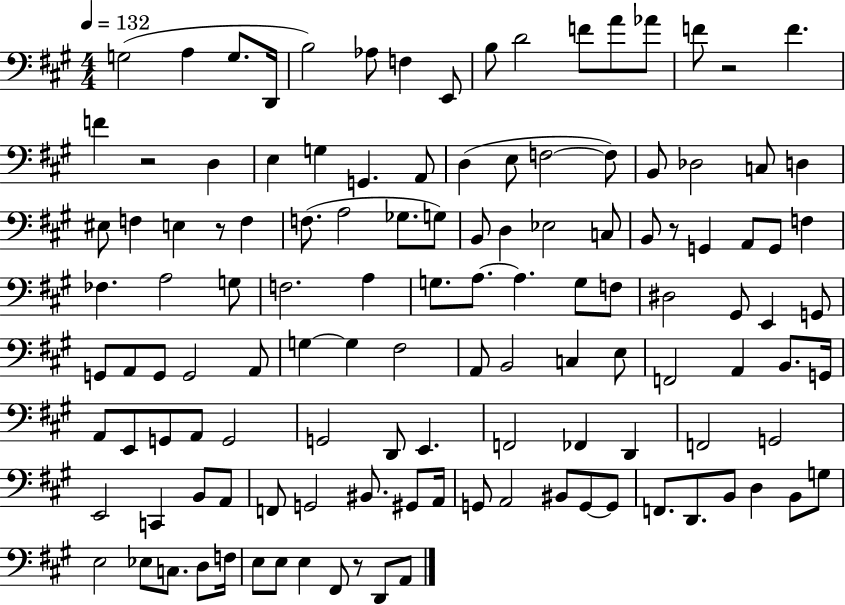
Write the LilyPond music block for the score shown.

{
  \clef bass
  \numericTimeSignature
  \time 4/4
  \key a \major
  \tempo 4 = 132
  g2( a4 g8. d,16 | b2) aes8 f4 e,8 | b8 d'2 f'8 a'8 aes'8 | f'8 r2 f'4. | \break f'4 r2 d4 | e4 g4 g,4. a,8 | d4( e8 f2~ f8) | b,8 des2 c8 d4 | \break eis8 f4 e4 r8 f4 | f8.( a2 ges8. g8) | b,8 d4 ees2 c8 | b,8 r8 g,4 a,8 g,8 f4 | \break fes4. a2 g8 | f2. a4 | g8. a8.~ a4. g8 f8 | dis2 gis,8 e,4 g,8 | \break g,8 a,8 g,8 g,2 a,8 | g4~ g4 fis2 | a,8 b,2 c4 e8 | f,2 a,4 b,8. g,16 | \break a,8 e,8 g,8 a,8 g,2 | g,2 d,8 e,4. | f,2 fes,4 d,4 | f,2 g,2 | \break e,2 c,4 b,8 a,8 | f,8 g,2 bis,8. gis,8 a,16 | g,8 a,2 bis,8 g,8~ g,8 | f,8. d,8. b,8 d4 b,8 g8 | \break e2 ees8 c8. d8 f16 | e8 e8 e4 fis,8 r8 d,8 a,8 | \bar "|."
}